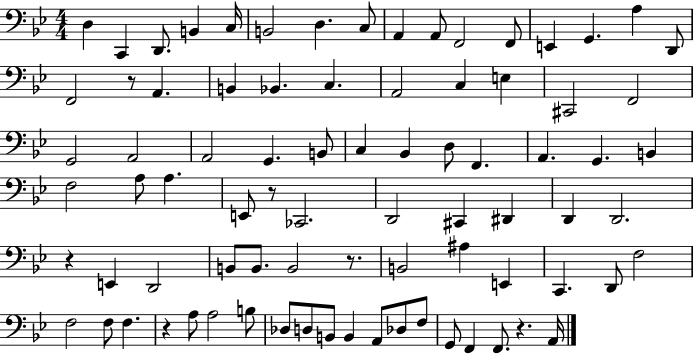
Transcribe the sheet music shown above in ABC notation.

X:1
T:
M:4/4
L:1/8
K:Bb clef=bass
D,2 C,,2 D,,3/2 =B,,2 C,/2 | =B,,4 D,3 C, | A,,2 A,, F,,4 F,, | =E,,2 G,,3 A,2 D,, |
F,,4 z A,,3 | =B,,2 _B,,3 C,3 | A,,4 C,2 =E,2 | ^C,,4 F,,4 |
G,,4 A,,4 | A,,4 G,,3 =B,, | C,2 B,,2 D, F,,3 | A,,3 G,,3 =B,,2 |
F,4 A, A,3 | =E,, z _C,,6 | D,,4 ^C,,2 ^D,,2 | D,,2 D,,6 |
z2 =E,,2 D,,4 | =B,, =B,,3/2 =B,,4 z3/2 | =B,,4 ^A,2 =E,,2 | C,,3 D,, F,4 |
F,4 F, F,3 | z2 A, A,4 =B, | _D, =D, =B,, =B,,2 A,, _D, F, | G,, F,,2 F,,3/2 z3 A,,/2 |]